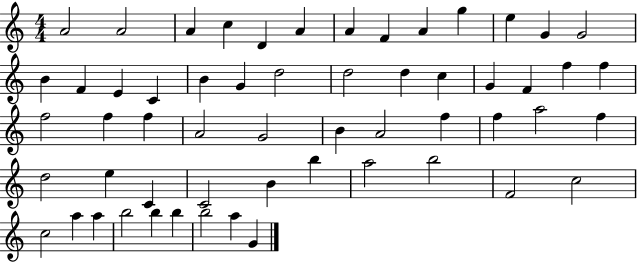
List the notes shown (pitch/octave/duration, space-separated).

A4/h A4/h A4/q C5/q D4/q A4/q A4/q F4/q A4/q G5/q E5/q G4/q G4/h B4/q F4/q E4/q C4/q B4/q G4/q D5/h D5/h D5/q C5/q G4/q F4/q F5/q F5/q F5/h F5/q F5/q A4/h G4/h B4/q A4/h F5/q F5/q A5/h F5/q D5/h E5/q C4/q C4/h B4/q B5/q A5/h B5/h F4/h C5/h C5/h A5/q A5/q B5/h B5/q B5/q B5/h A5/q G4/q